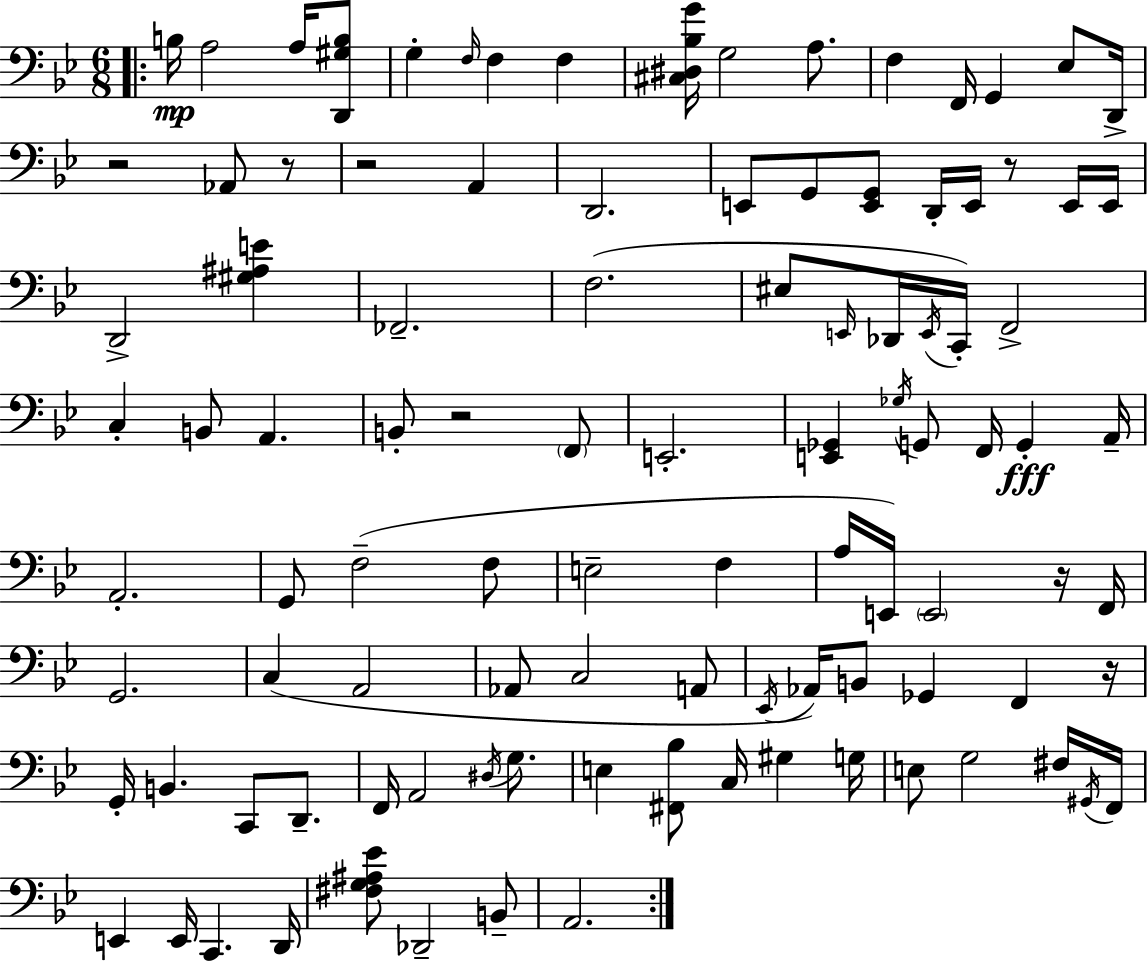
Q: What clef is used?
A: bass